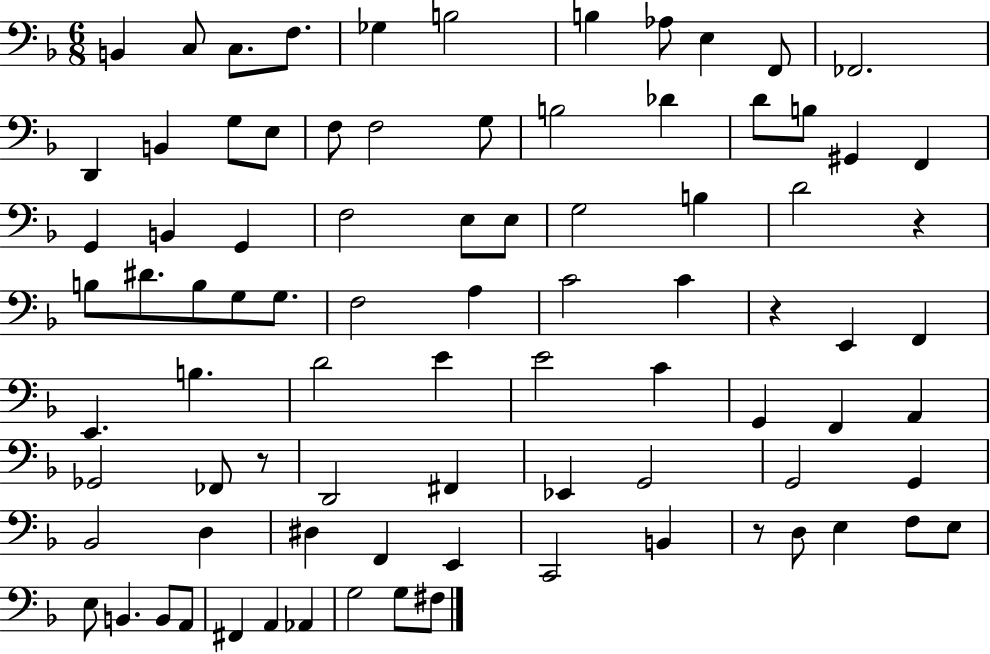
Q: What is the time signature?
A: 6/8